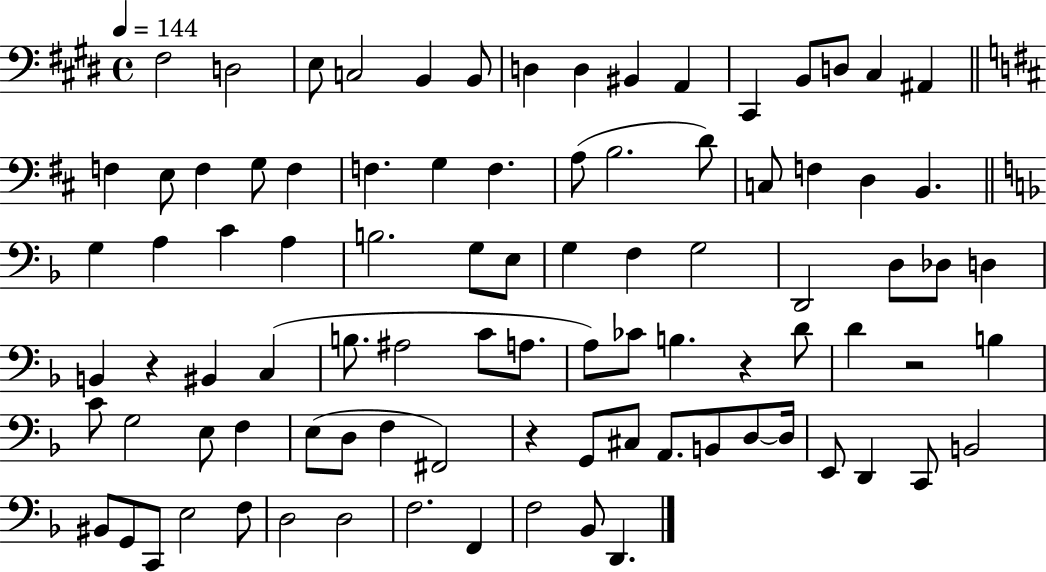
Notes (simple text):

F#3/h D3/h E3/e C3/h B2/q B2/e D3/q D3/q B#2/q A2/q C#2/q B2/e D3/e C#3/q A#2/q F3/q E3/e F3/q G3/e F3/q F3/q. G3/q F3/q. A3/e B3/h. D4/e C3/e F3/q D3/q B2/q. G3/q A3/q C4/q A3/q B3/h. G3/e E3/e G3/q F3/q G3/h D2/h D3/e Db3/e D3/q B2/q R/q B#2/q C3/q B3/e. A#3/h C4/e A3/e. A3/e Cb4/e B3/q. R/q D4/e D4/q R/h B3/q C4/e G3/h E3/e F3/q E3/e D3/e F3/q F#2/h R/q G2/e C#3/e A2/e. B2/e D3/e D3/s E2/e D2/q C2/e B2/h B#2/e G2/e C2/e E3/h F3/e D3/h D3/h F3/h. F2/q F3/h Bb2/e D2/q.